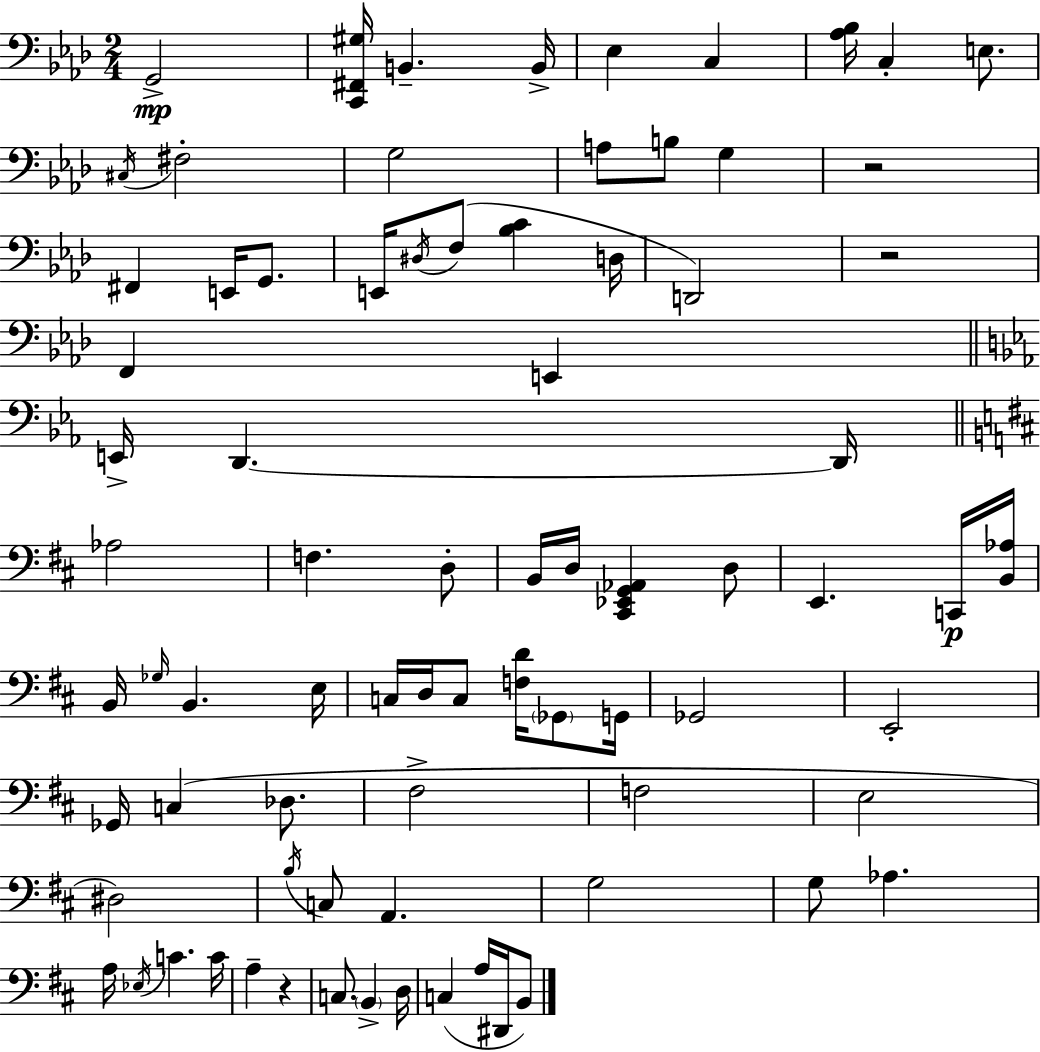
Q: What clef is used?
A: bass